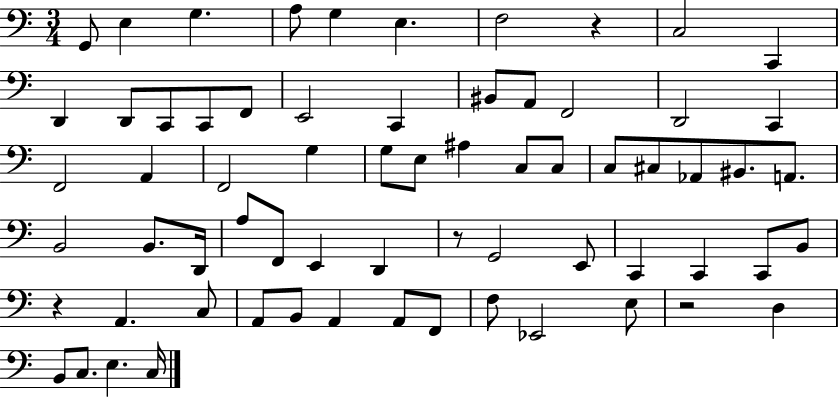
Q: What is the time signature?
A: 3/4